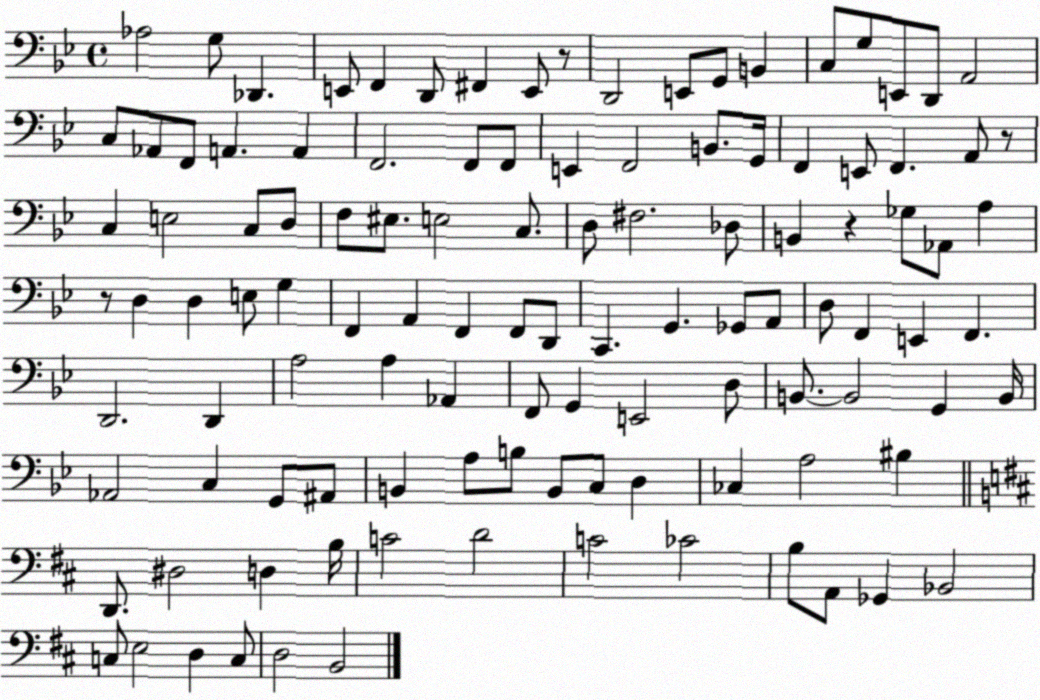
X:1
T:
M:C
L:1/8
K:Bb clef=bass
_A,4 G, _D,,3 | =E,, F,,2 D,, ^F,,2 =E,, z | D,,4 =E,, G,, =B,,2 | C, G, =E,, D,, A,,4 |
C, _A,, F,, =A,,3 =A,,2 | F,,6 F,, F,, | =E,,2 F,,4 =B,,3/2 G,,/2 | F,,2 =E,, F,,3 A,, z |
C,2 =E,4 C, D, | F, ^E,3/2 =E,4 C,3/2 | D, ^F,6 _D, | =B,,2 z2 _G, _A,, =A,2 |
z D,2 D,2 =E, G,2 | F,,2 A,,2 F,,2 F,, D,, | C,,3 G,,3 _G,, A,, | D, F,,2 =E,,2 F,,3 |
D,,6 D,,2 | A,4 A,2 _A,,2 | F,, G,,2 =E,,4 D, | =B,,3/2- =B,,4 G,,2 =B,,/2 |
_A,,4 C,2 G,, ^A,, | =B,,2 A, =B, =B,, C, D,2 | _C,2 A,4 ^B,2 ||
K:D clef=bass
D,,3/2 ^D,4 =D,2 B,/2 | =C4 D4 | =C4 _C4 | B, A,, _G,,2 _B,,4 |
=C, E,4 D,2 =C, | D,4 B,,4 |]